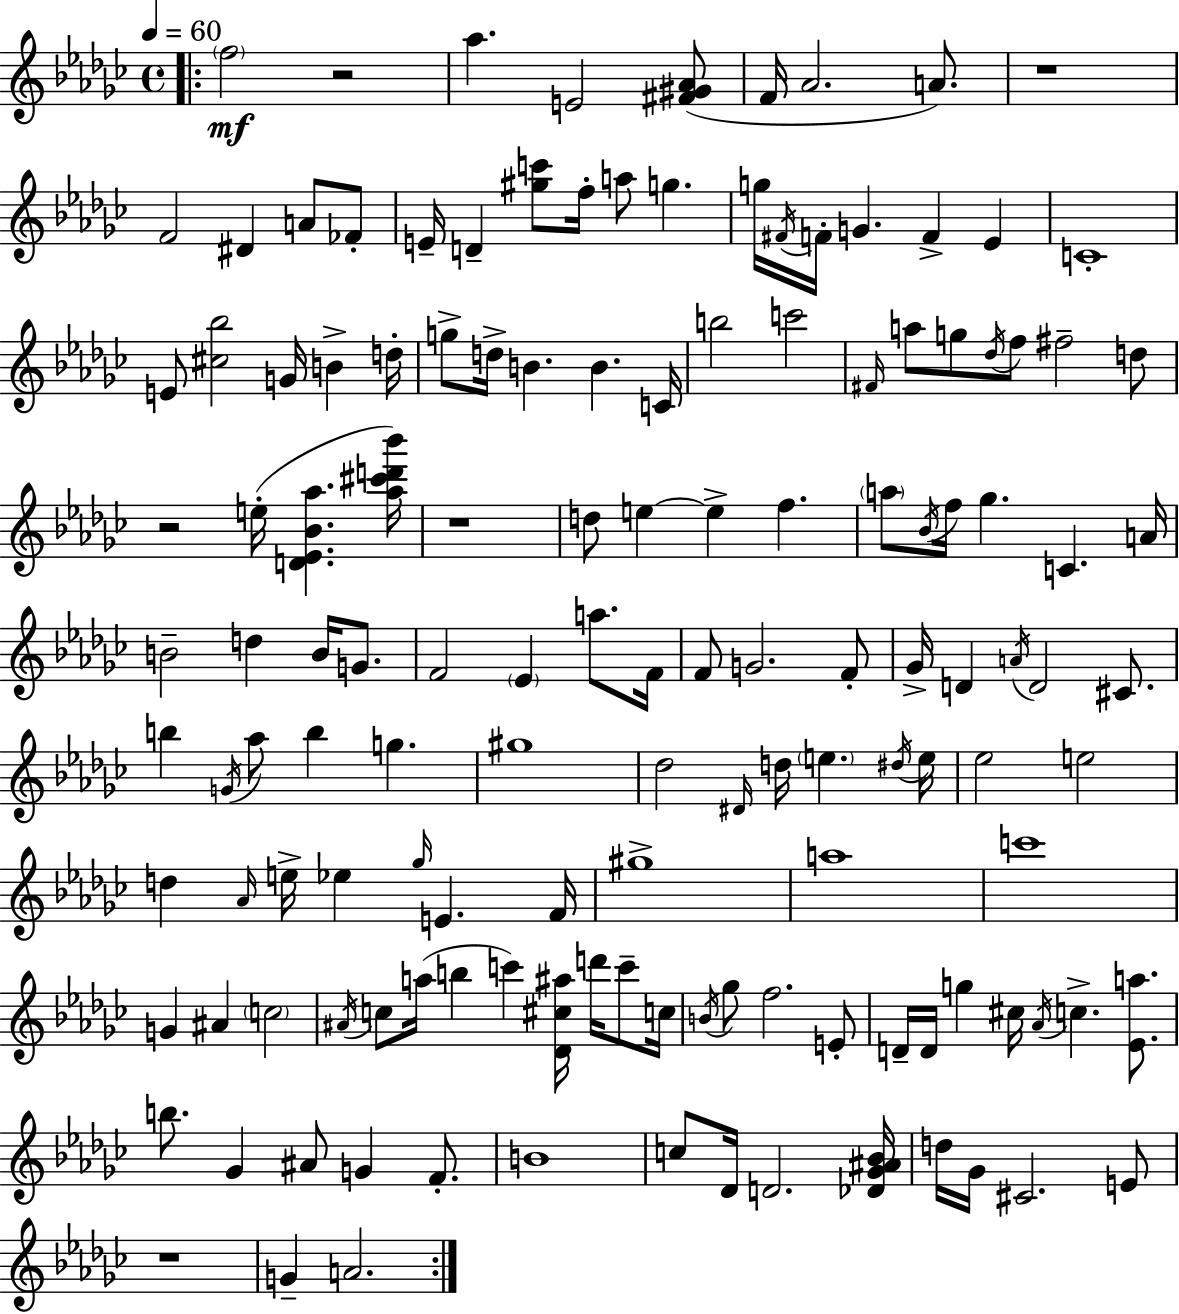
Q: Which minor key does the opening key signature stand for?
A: Eb minor